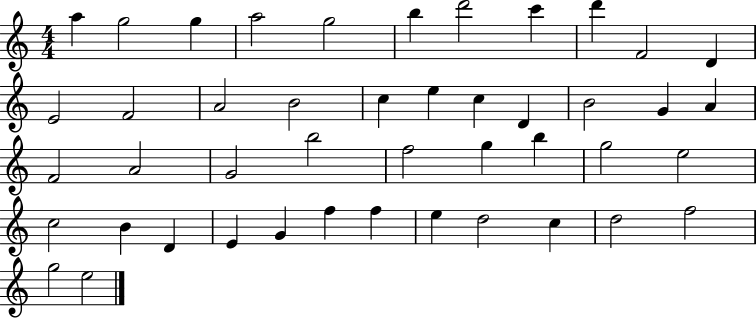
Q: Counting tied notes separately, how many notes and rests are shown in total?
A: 45